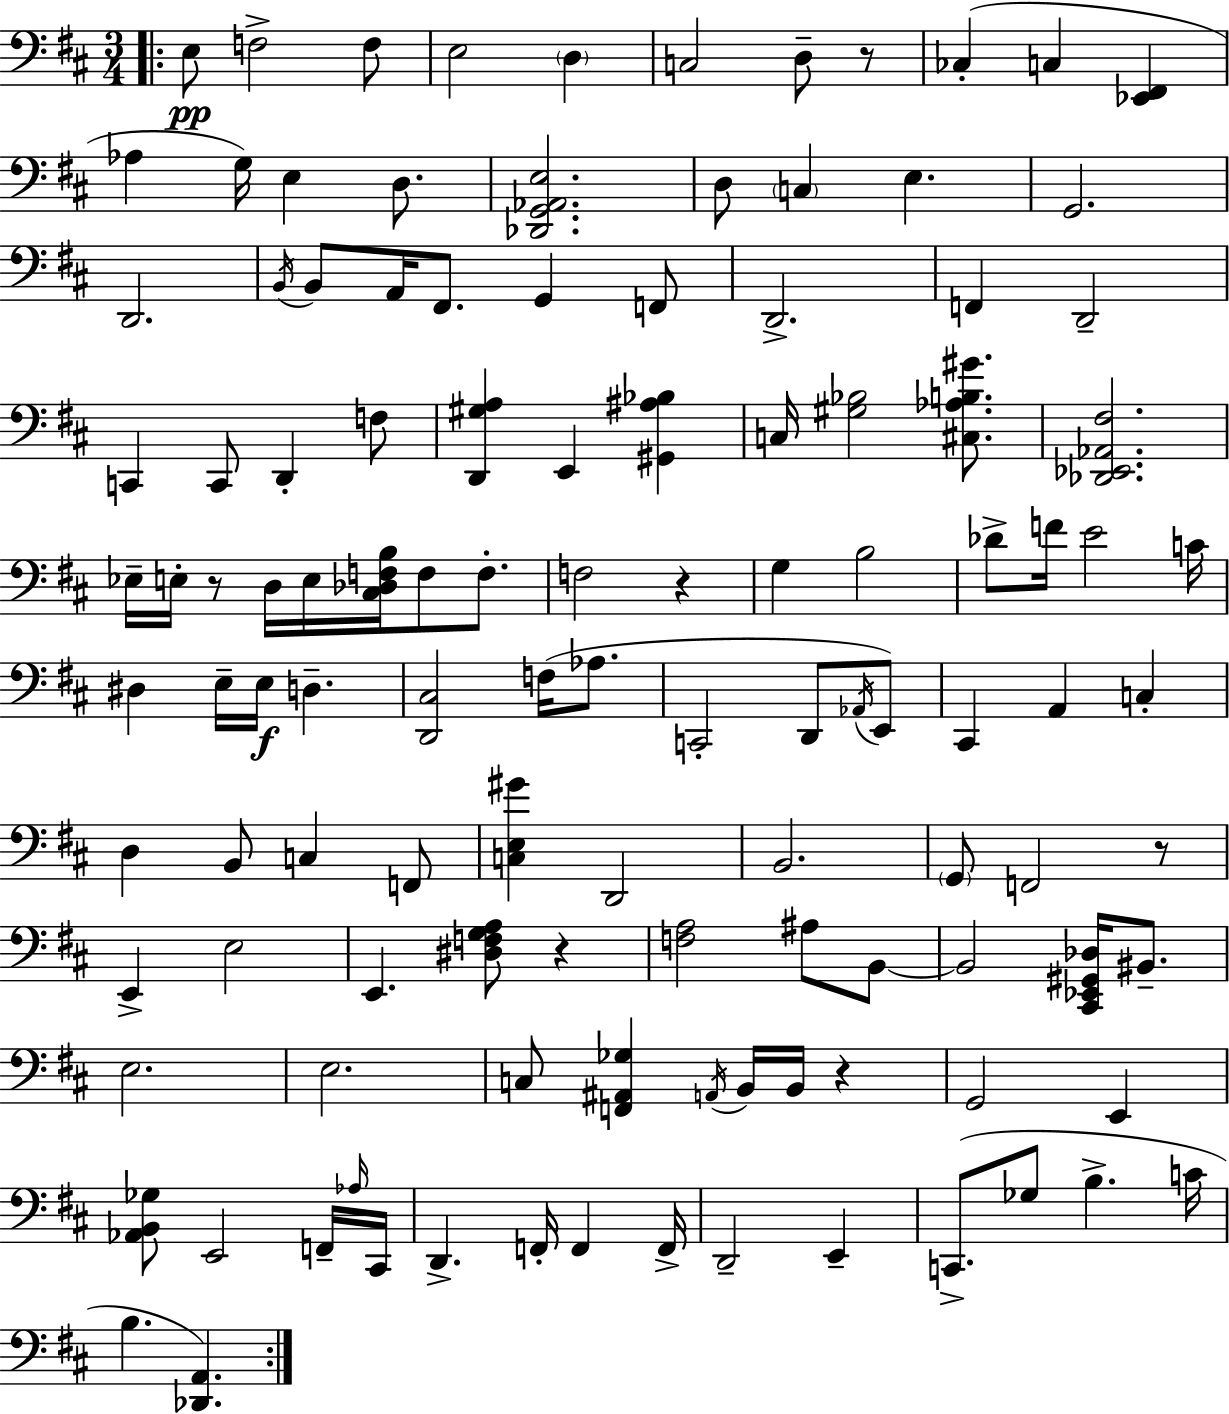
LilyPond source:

{
  \clef bass
  \numericTimeSignature
  \time 3/4
  \key d \major
  \repeat volta 2 { \bar ".|:" e8\pp f2-> f8 | e2 \parenthesize d4 | c2 d8-- r8 | ces4-.( c4 <ees, fis,>4 | \break aes4 g16) e4 d8. | <des, g, aes, e>2. | d8 \parenthesize c4 e4. | g,2. | \break d,2. | \acciaccatura { b,16 } b,8 a,16 fis,8. g,4 f,8 | d,2.-> | f,4 d,2-- | \break c,4 c,8 d,4-. f8 | <d, gis a>4 e,4 <gis, ais bes>4 | c16 <gis bes>2 <cis aes b gis'>8. | <des, ees, aes, fis>2. | \break ees16-- e16-. r8 d16 e16 <cis des f b>16 f8 f8.-. | f2 r4 | g4 b2 | des'8-> f'16 e'2 c'16 | \break dis4 e16-- e16\f d4.-- | <d, cis>2 f16( aes8. | c,2-. d,8 \acciaccatura { aes,16 } e,8) | cis,4 a,4 c4-. | \break d4 b,8 c4 f,8 | <c e gis'>4 d,2 | b,2. | \parenthesize g,8 f,2 r8 | \break e,4-> e2 | e,4. <dis f g a>8 r4 | <f a>2 ais8 b,8~ | b,2 <cis, ees, gis, des>16 bis,8.-- | \break e2. | e2. | c8 <f, ais, ges>4 \acciaccatura { a,16 } b,16 b,16 r4 | g,2 e,4 | \break <aes, b, ges>8 e,2 f,16-- \grace { aes16 } cis,16 | d,4.-> f,16-. f,4 f,16-> | d,2-- e,4-- | c,8.->( ges8 b4.-> c'16 | \break b4. <des, a,>4.) | }
}